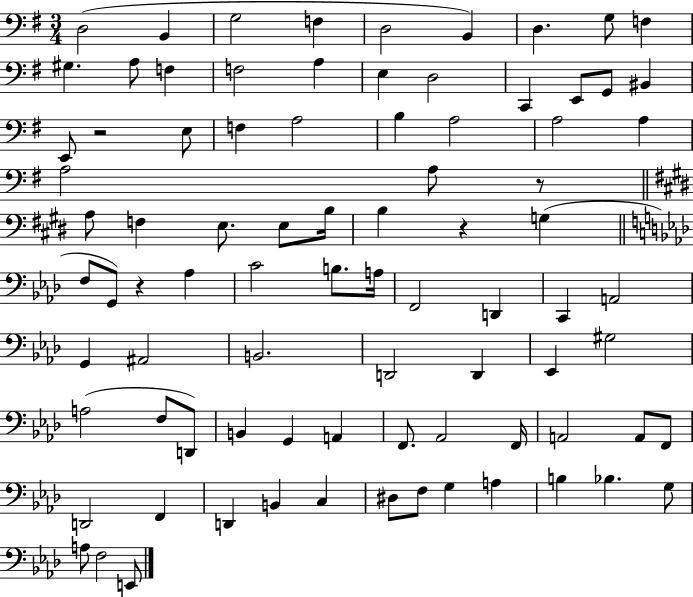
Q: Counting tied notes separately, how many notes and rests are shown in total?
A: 85